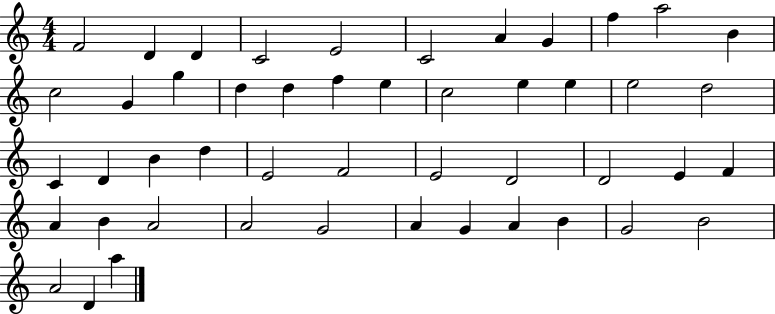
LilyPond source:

{
  \clef treble
  \numericTimeSignature
  \time 4/4
  \key c \major
  f'2 d'4 d'4 | c'2 e'2 | c'2 a'4 g'4 | f''4 a''2 b'4 | \break c''2 g'4 g''4 | d''4 d''4 f''4 e''4 | c''2 e''4 e''4 | e''2 d''2 | \break c'4 d'4 b'4 d''4 | e'2 f'2 | e'2 d'2 | d'2 e'4 f'4 | \break a'4 b'4 a'2 | a'2 g'2 | a'4 g'4 a'4 b'4 | g'2 b'2 | \break a'2 d'4 a''4 | \bar "|."
}